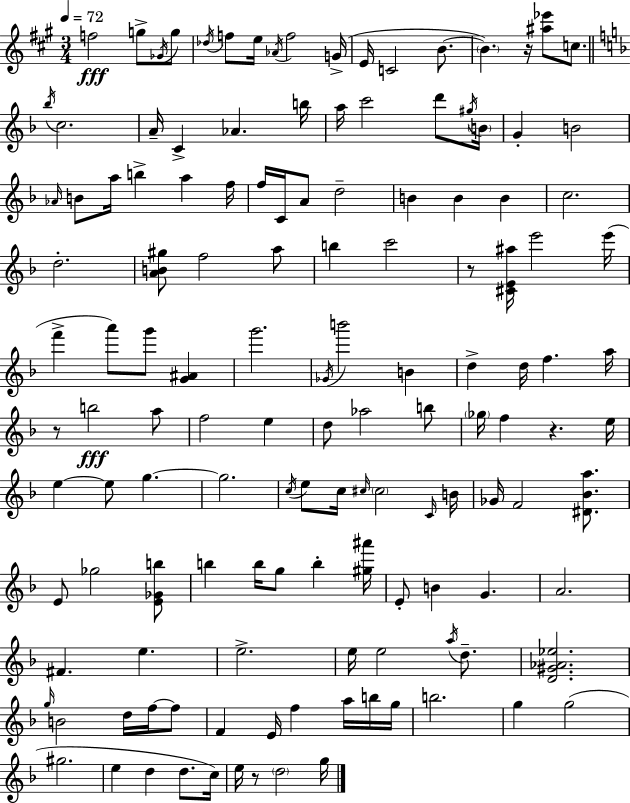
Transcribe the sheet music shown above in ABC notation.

X:1
T:
M:3/4
L:1/8
Q:1/4=72
K:A
!fff!=f4 !accent!=g {/_G/2} =g | {/_d/2} =f e/2 {/_A/2} =f4 (!accent!=G/2 | E/2 =C4 B3/2- | B3) z/2 [^a_e'] =c3/2 ||
K:Dm
{/b/2} c6 | !tenuto!A/2 !accent!C2 _A3 =b/2 | a/2 c'4 d' {/^g/2} =B/2 | .G2 =B4 |
{_A/2} =B =a/2 !accent!=b2 =a2 f/2 | f/2 C/2 A !tenuto!d4 | =B2 =B2 =B2 | c6 |
.d6 | [A=B^g] f4 a | =b2 c'4 | z [^CE^a]/2 e'4 (e'/2 |
!accent!f'2 a') g' [G^A]2 | g'6 | {/_G/2} =b'4 =B2 | !accent!d2 d/2 f3 a/2 |
z !fff!=b4 a | f4 e2 | d _a4 =b | _g/2 f2 z3 e/2 |
e2- e g3- | g6 | {/c/2} e c/2 {^c/2} ^c4 {=C/2} =B/2 | _G/2 F4 [^DBa]3/2 |
E _g4 [E_G=b] | =b2 =b/2 g .=b2 [^g^a']/2 | .E =B2 G3 | A6 |
^F3 e3 | !accent!e6 | e/2 e4 {/a/2} !tenuto!d3/2 | [D^G_A_e]6 |
{g/2} =B4 d/2 f/2- f | F2 E/2 f2 a/2 =b/2 g/2 | =b6 | g2 (g4 |
^g6 | e2 d2 d3/2 c/2) | e/2 z d4 g/2 |]